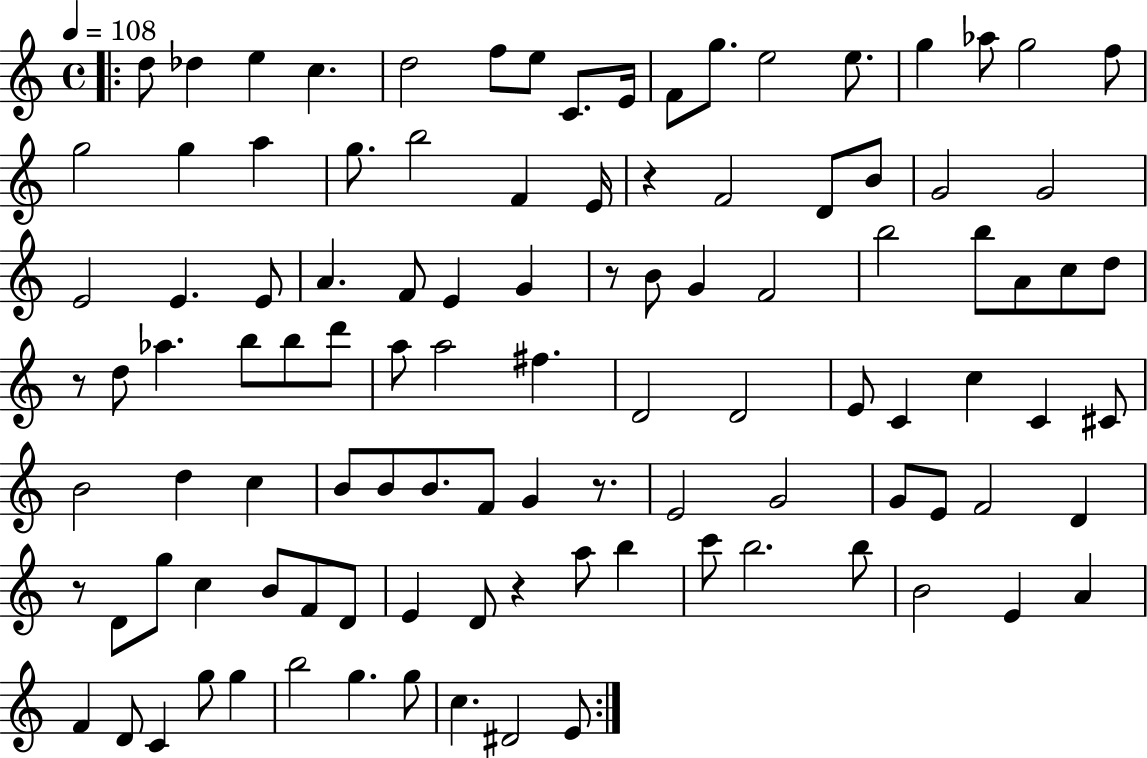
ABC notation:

X:1
T:
M:C
L:1/8
Q:1/4=108
K:C
|: d _d2 e2 c3 | d4 f e C3/2 E/2 | F g3/2 e4 e3/2 | g2 _a g4 f |
g4 g2 a2 | g3/2 b4 F2 E/2 | z2 F4 D B | G4 G4 |
E4 E3 E | A3 F E2 G2 | z B G2 F4 | b4 b A c d |
z d _a3 b b d' | a a4 ^f3 | D4 D4 | E C2 c2 C2 ^C |
B4 d2 c2 | B B B3/2 F G2 z3/2 | E4 G4 | G E F4 D2 |
z D g c2 B F D | E2 D z2 a b2 | c' b6 b | B4 E2 A2 |
F2 D C2 g g2 | b4 g3 g | c3 ^D4 E :|